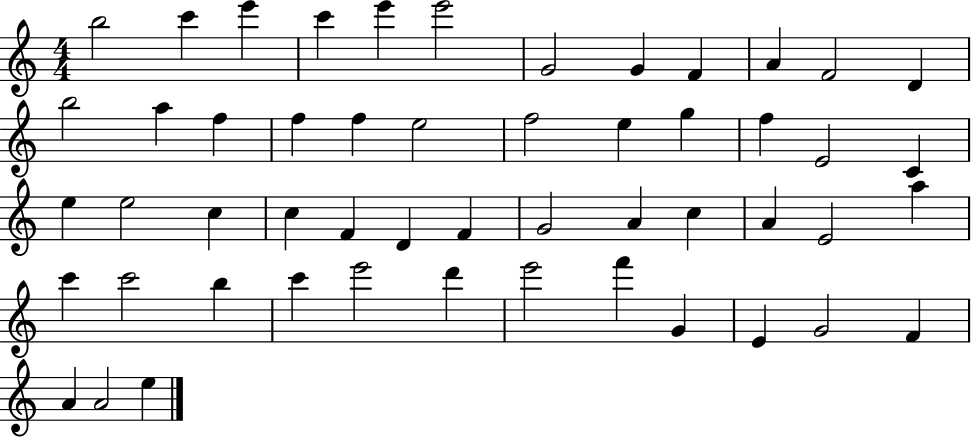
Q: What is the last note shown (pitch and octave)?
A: E5